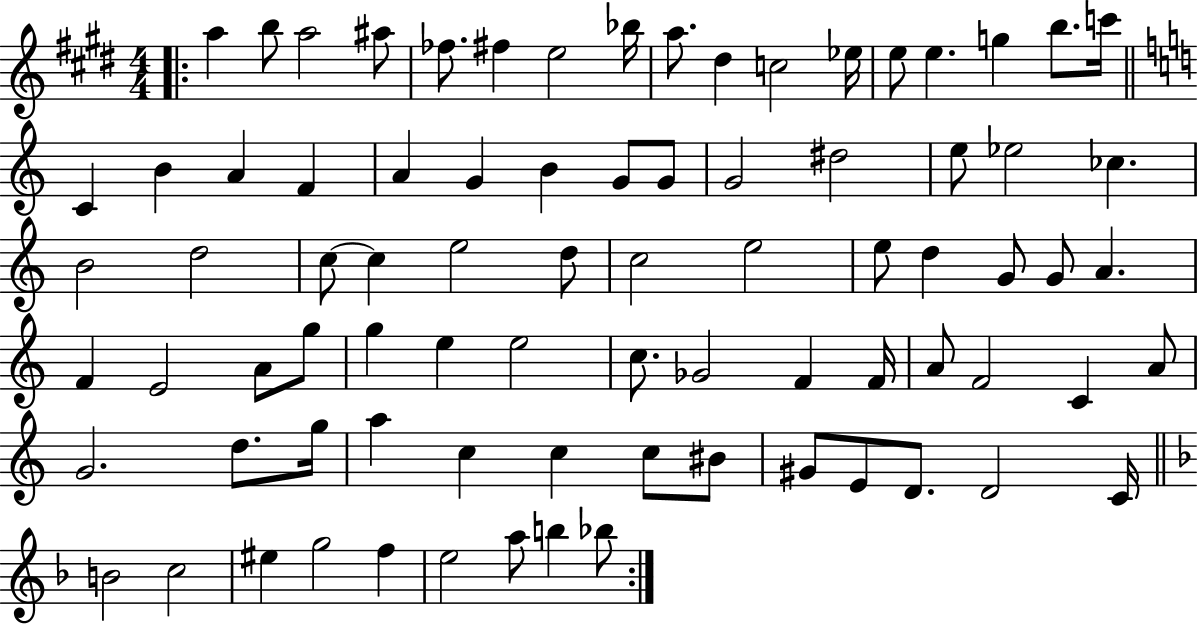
{
  \clef treble
  \numericTimeSignature
  \time 4/4
  \key e \major
  \repeat volta 2 { \bar ".|:" a''4 b''8 a''2 ais''8 | fes''8. fis''4 e''2 bes''16 | a''8. dis''4 c''2 ees''16 | e''8 e''4. g''4 b''8. c'''16 | \break \bar "||" \break \key a \minor c'4 b'4 a'4 f'4 | a'4 g'4 b'4 g'8 g'8 | g'2 dis''2 | e''8 ees''2 ces''4. | \break b'2 d''2 | c''8~ c''4 e''2 d''8 | c''2 e''2 | e''8 d''4 g'8 g'8 a'4. | \break f'4 e'2 a'8 g''8 | g''4 e''4 e''2 | c''8. ges'2 f'4 f'16 | a'8 f'2 c'4 a'8 | \break g'2. d''8. g''16 | a''4 c''4 c''4 c''8 bis'8 | gis'8 e'8 d'8. d'2 c'16 | \bar "||" \break \key f \major b'2 c''2 | eis''4 g''2 f''4 | e''2 a''8 b''4 bes''8 | }
}